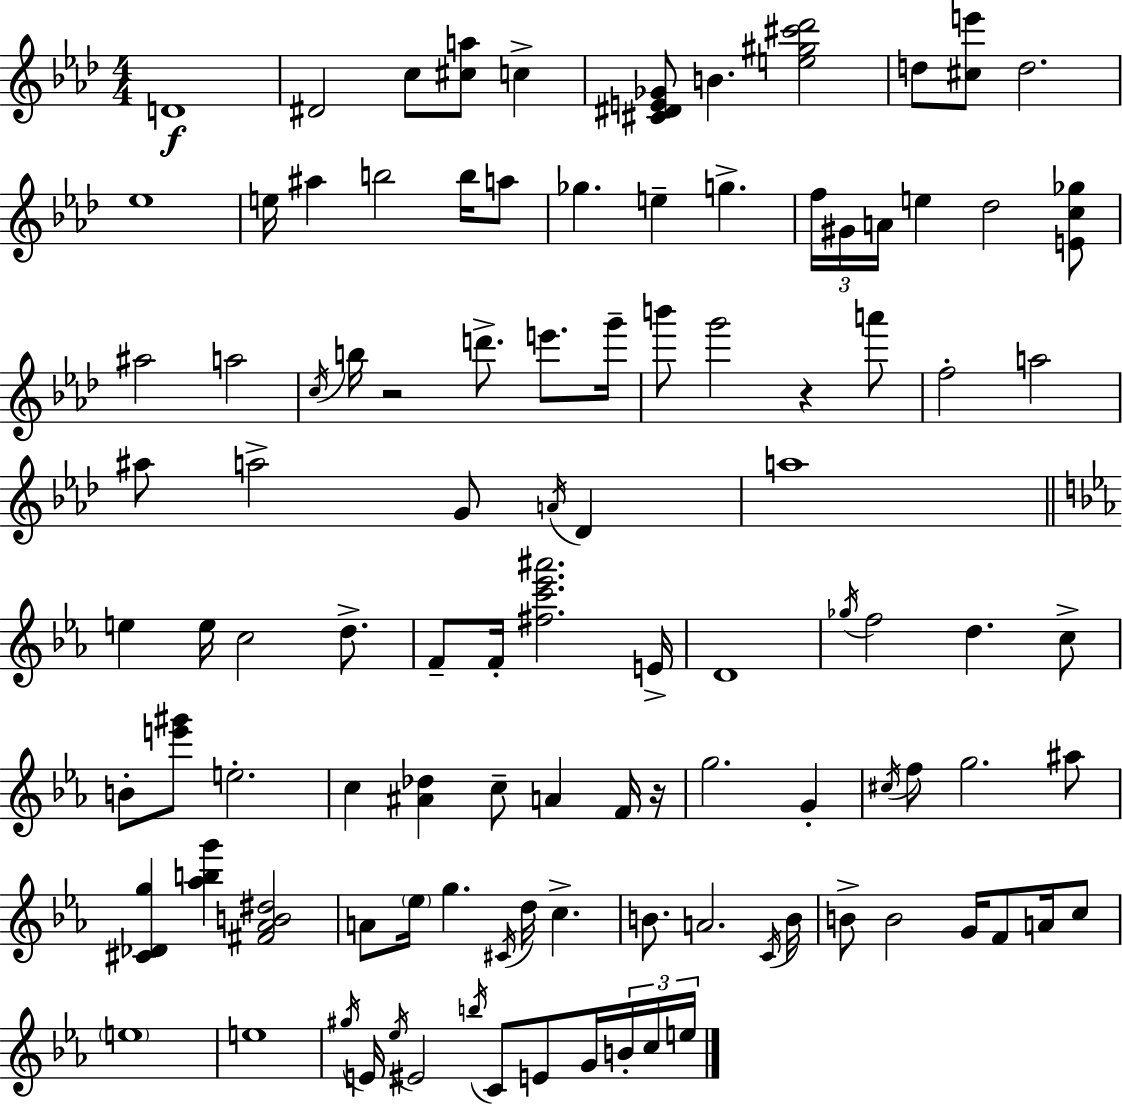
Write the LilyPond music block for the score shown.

{
  \clef treble
  \numericTimeSignature
  \time 4/4
  \key aes \major
  d'1\f | dis'2 c''8 <cis'' a''>8 c''4-> | <cis' dis' e' ges'>8 b'4. <e'' gis'' cis''' des'''>2 | d''8 <cis'' e'''>8 d''2. | \break ees''1 | e''16 ais''4 b''2 b''16 a''8 | ges''4. e''4-- g''4.-> | \tuplet 3/2 { f''16 gis'16 a'16 } e''4 des''2 <e' c'' ges''>8 | \break ais''2 a''2 | \acciaccatura { c''16 } b''16 r2 d'''8.-> e'''8. g'''16-- | b'''8 g'''2 r4 a'''8 | f''2-. a''2 | \break ais''8 a''2-> g'8 \acciaccatura { a'16 } des'4 | a''1 | \bar "||" \break \key ees \major e''4 e''16 c''2 d''8.-> | f'8-- f'16-. <fis'' c''' ees''' ais'''>2. e'16-> | d'1 | \acciaccatura { ges''16 } f''2 d''4. c''8-> | \break b'8-. <e''' gis'''>8 e''2.-. | c''4 <ais' des''>4 c''8-- a'4 f'16 r16 | g''2. g'4-. | \acciaccatura { cis''16 } f''8 g''2. ais''8 | \break <cis' des' g''>4 <aes'' b'' g'''>4 <fis' aes' b' dis''>2 | a'8 \parenthesize ees''16 g''4. \acciaccatura { cis'16 } d''16 c''4.-> | b'8. a'2. \acciaccatura { c'16 } b'16 | b'8-> b'2 g'16 f'8 a'16 c''8 | \break \parenthesize e''1 | e''1 | \acciaccatura { gis''16 } e'16 \acciaccatura { ees''16 } eis'2 \acciaccatura { b''16 } c'8 e'8 g'16 \tuplet 3/2 { b'16-. c''16 e''16 } | \bar "|."
}